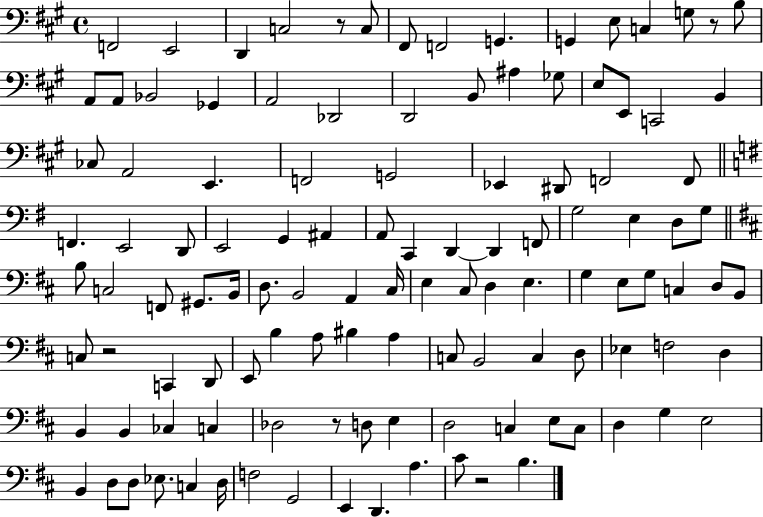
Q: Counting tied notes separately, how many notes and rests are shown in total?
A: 117